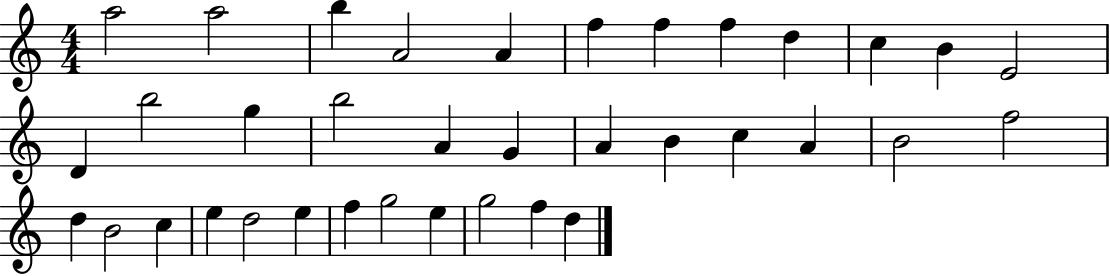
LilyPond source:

{
  \clef treble
  \numericTimeSignature
  \time 4/4
  \key c \major
  a''2 a''2 | b''4 a'2 a'4 | f''4 f''4 f''4 d''4 | c''4 b'4 e'2 | \break d'4 b''2 g''4 | b''2 a'4 g'4 | a'4 b'4 c''4 a'4 | b'2 f''2 | \break d''4 b'2 c''4 | e''4 d''2 e''4 | f''4 g''2 e''4 | g''2 f''4 d''4 | \break \bar "|."
}